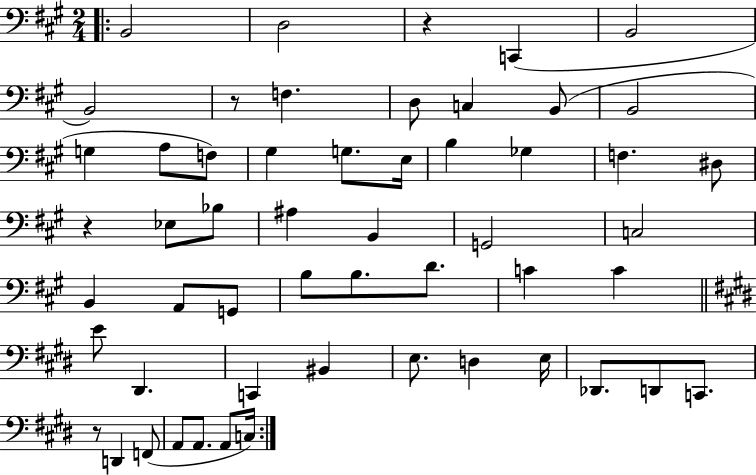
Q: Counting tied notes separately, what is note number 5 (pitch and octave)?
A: B2